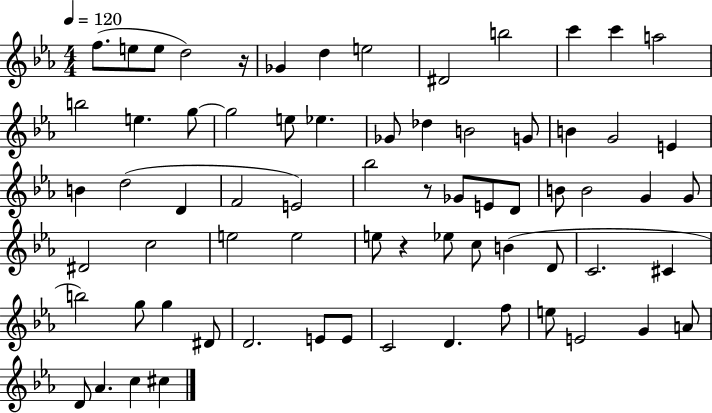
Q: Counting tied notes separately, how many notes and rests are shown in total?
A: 70